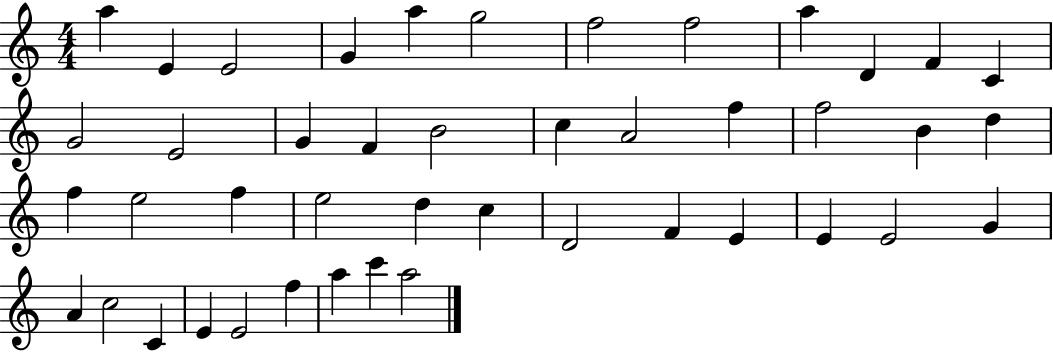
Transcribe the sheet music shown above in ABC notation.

X:1
T:
M:4/4
L:1/8
K:C
a2 E2 E4 | G2 a2 g4 | f4 f4 | a2 D2 F2 C2 |
G4 E4 | G2 F2 B4 | c2 A4 f2 | f4 B2 d2 |
f2 e4 f2 | e4 d2 c2 | D4 F2 E2 | E2 E4 G2 |
A2 c4 C2 | E2 E4 f2 | a2 c'2 a4 |]